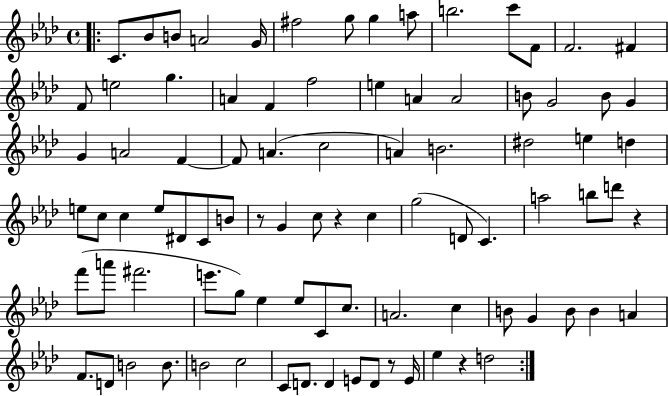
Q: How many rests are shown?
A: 5